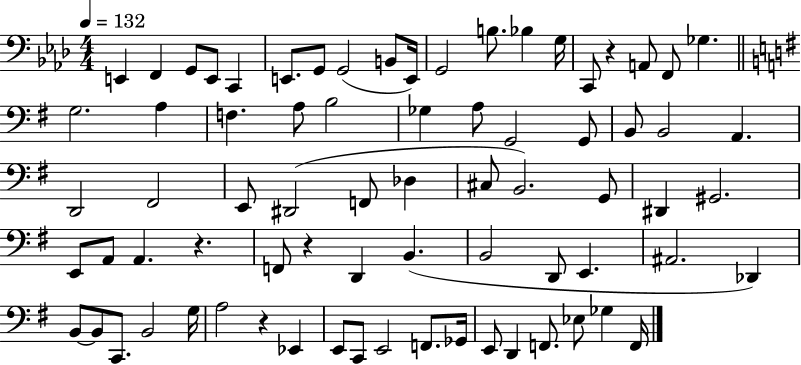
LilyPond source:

{
  \clef bass
  \numericTimeSignature
  \time 4/4
  \key aes \major
  \tempo 4 = 132
  e,4 f,4 g,8 e,8 c,4 | e,8. g,8 g,2( b,8 e,16) | g,2 b8. bes4 g16 | c,8 r4 a,8 f,8 ges4. | \break \bar "||" \break \key g \major g2. a4 | f4. a8 b2 | ges4 a8 g,2 g,8 | b,8 b,2 a,4. | \break d,2 fis,2 | e,8 dis,2( f,8 des4 | cis8 b,2.) g,8 | dis,4 gis,2. | \break e,8 a,8 a,4. r4. | f,8 r4 d,4 b,4.( | b,2 d,8 e,4. | ais,2. des,4) | \break b,8~ b,8 c,8. b,2 g16 | a2 r4 ees,4 | e,8 c,8 e,2 f,8. ges,16 | e,8 d,4 f,8. ees8 ges4 f,16 | \break \bar "|."
}